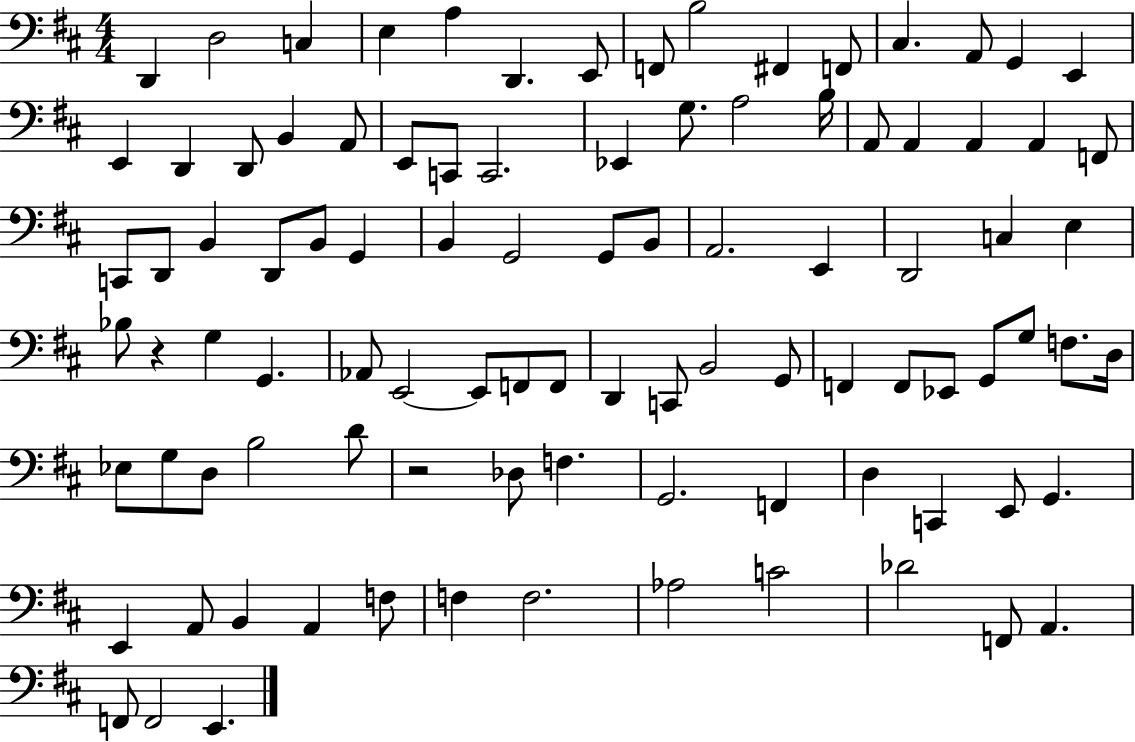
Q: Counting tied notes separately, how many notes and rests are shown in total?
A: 96